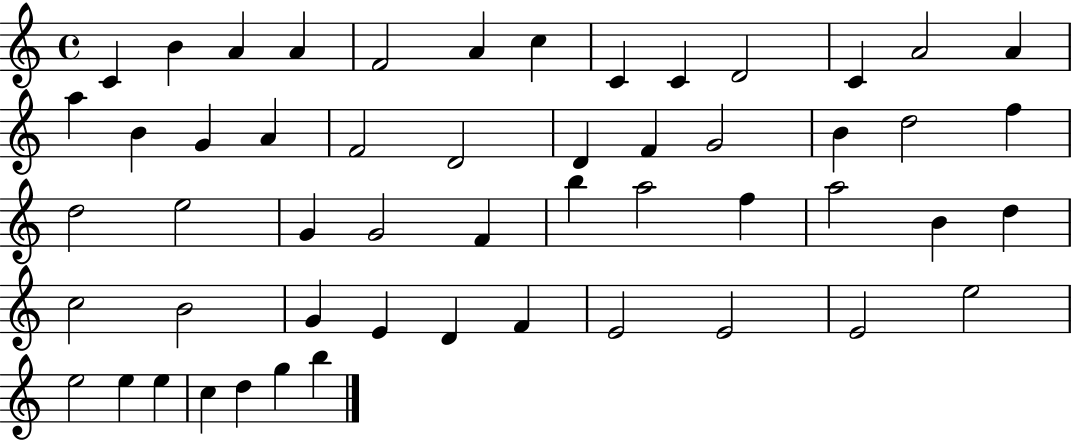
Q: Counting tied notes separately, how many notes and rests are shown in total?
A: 53